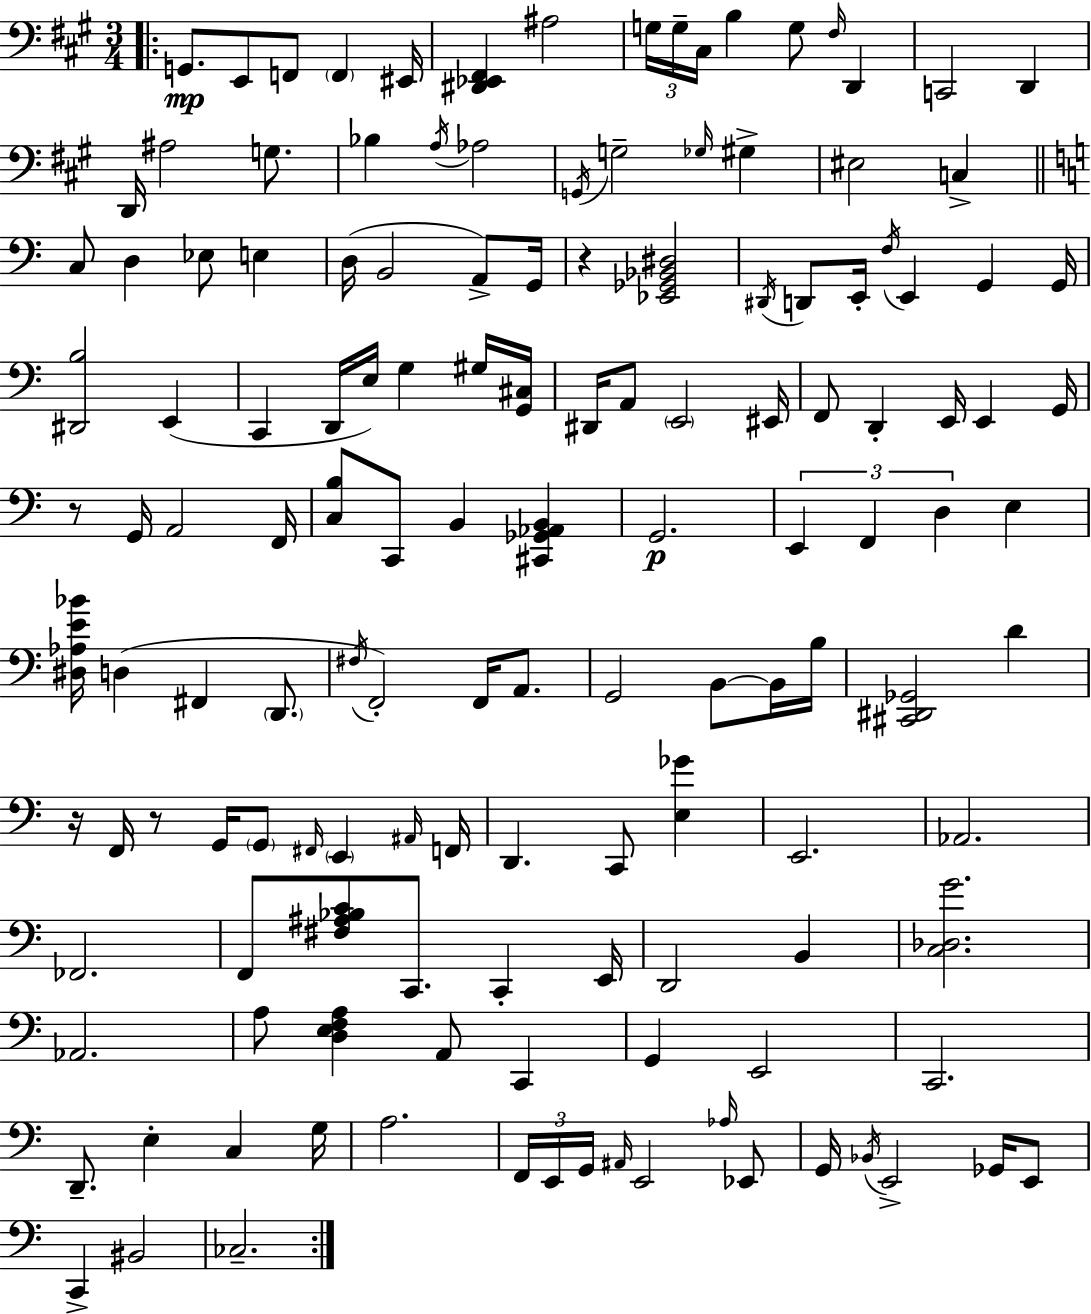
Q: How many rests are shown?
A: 4